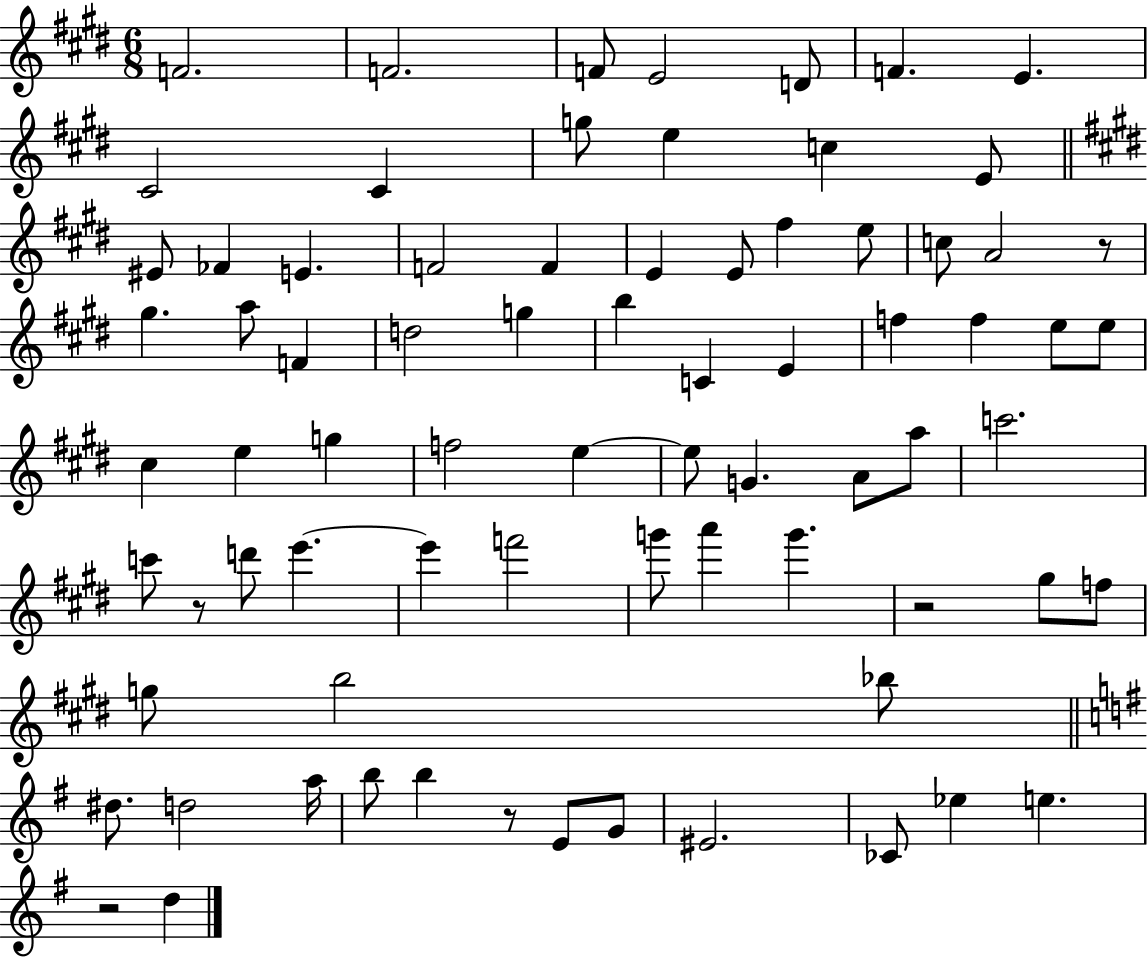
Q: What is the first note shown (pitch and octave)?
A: F4